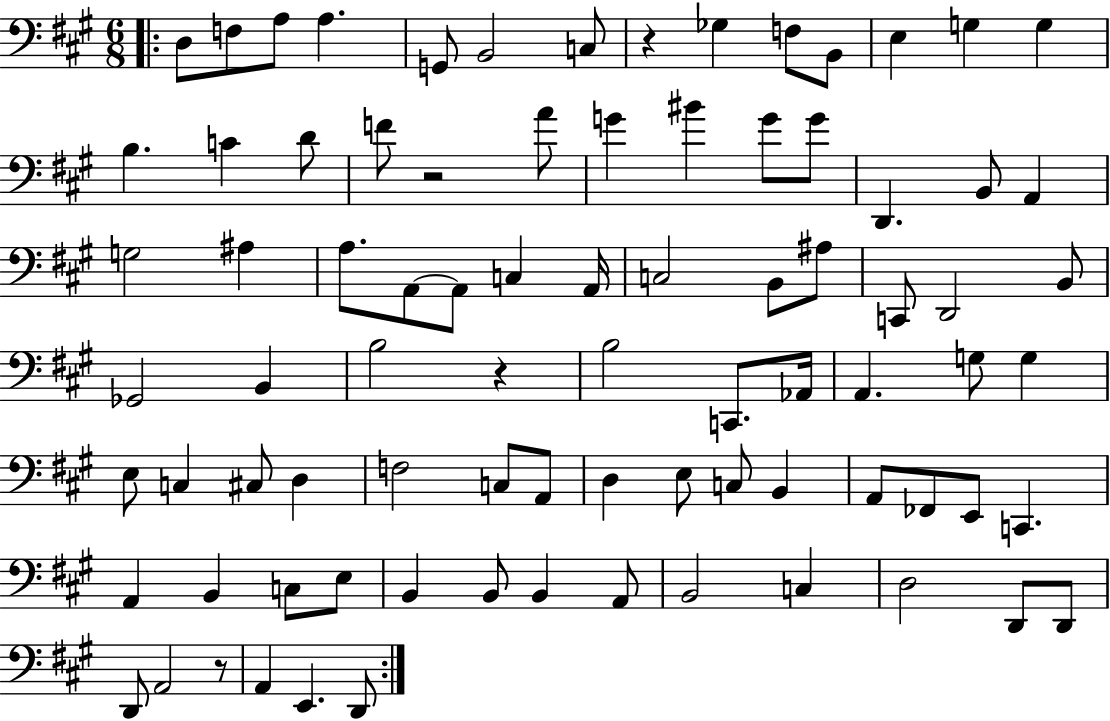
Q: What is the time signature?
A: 6/8